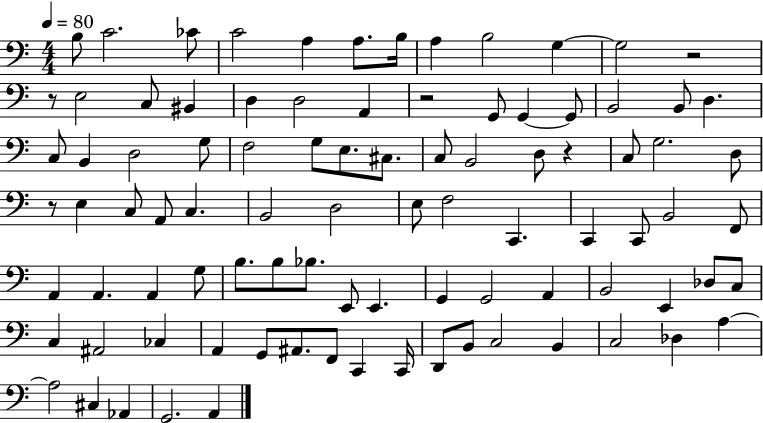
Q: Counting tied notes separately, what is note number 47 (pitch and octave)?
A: C2